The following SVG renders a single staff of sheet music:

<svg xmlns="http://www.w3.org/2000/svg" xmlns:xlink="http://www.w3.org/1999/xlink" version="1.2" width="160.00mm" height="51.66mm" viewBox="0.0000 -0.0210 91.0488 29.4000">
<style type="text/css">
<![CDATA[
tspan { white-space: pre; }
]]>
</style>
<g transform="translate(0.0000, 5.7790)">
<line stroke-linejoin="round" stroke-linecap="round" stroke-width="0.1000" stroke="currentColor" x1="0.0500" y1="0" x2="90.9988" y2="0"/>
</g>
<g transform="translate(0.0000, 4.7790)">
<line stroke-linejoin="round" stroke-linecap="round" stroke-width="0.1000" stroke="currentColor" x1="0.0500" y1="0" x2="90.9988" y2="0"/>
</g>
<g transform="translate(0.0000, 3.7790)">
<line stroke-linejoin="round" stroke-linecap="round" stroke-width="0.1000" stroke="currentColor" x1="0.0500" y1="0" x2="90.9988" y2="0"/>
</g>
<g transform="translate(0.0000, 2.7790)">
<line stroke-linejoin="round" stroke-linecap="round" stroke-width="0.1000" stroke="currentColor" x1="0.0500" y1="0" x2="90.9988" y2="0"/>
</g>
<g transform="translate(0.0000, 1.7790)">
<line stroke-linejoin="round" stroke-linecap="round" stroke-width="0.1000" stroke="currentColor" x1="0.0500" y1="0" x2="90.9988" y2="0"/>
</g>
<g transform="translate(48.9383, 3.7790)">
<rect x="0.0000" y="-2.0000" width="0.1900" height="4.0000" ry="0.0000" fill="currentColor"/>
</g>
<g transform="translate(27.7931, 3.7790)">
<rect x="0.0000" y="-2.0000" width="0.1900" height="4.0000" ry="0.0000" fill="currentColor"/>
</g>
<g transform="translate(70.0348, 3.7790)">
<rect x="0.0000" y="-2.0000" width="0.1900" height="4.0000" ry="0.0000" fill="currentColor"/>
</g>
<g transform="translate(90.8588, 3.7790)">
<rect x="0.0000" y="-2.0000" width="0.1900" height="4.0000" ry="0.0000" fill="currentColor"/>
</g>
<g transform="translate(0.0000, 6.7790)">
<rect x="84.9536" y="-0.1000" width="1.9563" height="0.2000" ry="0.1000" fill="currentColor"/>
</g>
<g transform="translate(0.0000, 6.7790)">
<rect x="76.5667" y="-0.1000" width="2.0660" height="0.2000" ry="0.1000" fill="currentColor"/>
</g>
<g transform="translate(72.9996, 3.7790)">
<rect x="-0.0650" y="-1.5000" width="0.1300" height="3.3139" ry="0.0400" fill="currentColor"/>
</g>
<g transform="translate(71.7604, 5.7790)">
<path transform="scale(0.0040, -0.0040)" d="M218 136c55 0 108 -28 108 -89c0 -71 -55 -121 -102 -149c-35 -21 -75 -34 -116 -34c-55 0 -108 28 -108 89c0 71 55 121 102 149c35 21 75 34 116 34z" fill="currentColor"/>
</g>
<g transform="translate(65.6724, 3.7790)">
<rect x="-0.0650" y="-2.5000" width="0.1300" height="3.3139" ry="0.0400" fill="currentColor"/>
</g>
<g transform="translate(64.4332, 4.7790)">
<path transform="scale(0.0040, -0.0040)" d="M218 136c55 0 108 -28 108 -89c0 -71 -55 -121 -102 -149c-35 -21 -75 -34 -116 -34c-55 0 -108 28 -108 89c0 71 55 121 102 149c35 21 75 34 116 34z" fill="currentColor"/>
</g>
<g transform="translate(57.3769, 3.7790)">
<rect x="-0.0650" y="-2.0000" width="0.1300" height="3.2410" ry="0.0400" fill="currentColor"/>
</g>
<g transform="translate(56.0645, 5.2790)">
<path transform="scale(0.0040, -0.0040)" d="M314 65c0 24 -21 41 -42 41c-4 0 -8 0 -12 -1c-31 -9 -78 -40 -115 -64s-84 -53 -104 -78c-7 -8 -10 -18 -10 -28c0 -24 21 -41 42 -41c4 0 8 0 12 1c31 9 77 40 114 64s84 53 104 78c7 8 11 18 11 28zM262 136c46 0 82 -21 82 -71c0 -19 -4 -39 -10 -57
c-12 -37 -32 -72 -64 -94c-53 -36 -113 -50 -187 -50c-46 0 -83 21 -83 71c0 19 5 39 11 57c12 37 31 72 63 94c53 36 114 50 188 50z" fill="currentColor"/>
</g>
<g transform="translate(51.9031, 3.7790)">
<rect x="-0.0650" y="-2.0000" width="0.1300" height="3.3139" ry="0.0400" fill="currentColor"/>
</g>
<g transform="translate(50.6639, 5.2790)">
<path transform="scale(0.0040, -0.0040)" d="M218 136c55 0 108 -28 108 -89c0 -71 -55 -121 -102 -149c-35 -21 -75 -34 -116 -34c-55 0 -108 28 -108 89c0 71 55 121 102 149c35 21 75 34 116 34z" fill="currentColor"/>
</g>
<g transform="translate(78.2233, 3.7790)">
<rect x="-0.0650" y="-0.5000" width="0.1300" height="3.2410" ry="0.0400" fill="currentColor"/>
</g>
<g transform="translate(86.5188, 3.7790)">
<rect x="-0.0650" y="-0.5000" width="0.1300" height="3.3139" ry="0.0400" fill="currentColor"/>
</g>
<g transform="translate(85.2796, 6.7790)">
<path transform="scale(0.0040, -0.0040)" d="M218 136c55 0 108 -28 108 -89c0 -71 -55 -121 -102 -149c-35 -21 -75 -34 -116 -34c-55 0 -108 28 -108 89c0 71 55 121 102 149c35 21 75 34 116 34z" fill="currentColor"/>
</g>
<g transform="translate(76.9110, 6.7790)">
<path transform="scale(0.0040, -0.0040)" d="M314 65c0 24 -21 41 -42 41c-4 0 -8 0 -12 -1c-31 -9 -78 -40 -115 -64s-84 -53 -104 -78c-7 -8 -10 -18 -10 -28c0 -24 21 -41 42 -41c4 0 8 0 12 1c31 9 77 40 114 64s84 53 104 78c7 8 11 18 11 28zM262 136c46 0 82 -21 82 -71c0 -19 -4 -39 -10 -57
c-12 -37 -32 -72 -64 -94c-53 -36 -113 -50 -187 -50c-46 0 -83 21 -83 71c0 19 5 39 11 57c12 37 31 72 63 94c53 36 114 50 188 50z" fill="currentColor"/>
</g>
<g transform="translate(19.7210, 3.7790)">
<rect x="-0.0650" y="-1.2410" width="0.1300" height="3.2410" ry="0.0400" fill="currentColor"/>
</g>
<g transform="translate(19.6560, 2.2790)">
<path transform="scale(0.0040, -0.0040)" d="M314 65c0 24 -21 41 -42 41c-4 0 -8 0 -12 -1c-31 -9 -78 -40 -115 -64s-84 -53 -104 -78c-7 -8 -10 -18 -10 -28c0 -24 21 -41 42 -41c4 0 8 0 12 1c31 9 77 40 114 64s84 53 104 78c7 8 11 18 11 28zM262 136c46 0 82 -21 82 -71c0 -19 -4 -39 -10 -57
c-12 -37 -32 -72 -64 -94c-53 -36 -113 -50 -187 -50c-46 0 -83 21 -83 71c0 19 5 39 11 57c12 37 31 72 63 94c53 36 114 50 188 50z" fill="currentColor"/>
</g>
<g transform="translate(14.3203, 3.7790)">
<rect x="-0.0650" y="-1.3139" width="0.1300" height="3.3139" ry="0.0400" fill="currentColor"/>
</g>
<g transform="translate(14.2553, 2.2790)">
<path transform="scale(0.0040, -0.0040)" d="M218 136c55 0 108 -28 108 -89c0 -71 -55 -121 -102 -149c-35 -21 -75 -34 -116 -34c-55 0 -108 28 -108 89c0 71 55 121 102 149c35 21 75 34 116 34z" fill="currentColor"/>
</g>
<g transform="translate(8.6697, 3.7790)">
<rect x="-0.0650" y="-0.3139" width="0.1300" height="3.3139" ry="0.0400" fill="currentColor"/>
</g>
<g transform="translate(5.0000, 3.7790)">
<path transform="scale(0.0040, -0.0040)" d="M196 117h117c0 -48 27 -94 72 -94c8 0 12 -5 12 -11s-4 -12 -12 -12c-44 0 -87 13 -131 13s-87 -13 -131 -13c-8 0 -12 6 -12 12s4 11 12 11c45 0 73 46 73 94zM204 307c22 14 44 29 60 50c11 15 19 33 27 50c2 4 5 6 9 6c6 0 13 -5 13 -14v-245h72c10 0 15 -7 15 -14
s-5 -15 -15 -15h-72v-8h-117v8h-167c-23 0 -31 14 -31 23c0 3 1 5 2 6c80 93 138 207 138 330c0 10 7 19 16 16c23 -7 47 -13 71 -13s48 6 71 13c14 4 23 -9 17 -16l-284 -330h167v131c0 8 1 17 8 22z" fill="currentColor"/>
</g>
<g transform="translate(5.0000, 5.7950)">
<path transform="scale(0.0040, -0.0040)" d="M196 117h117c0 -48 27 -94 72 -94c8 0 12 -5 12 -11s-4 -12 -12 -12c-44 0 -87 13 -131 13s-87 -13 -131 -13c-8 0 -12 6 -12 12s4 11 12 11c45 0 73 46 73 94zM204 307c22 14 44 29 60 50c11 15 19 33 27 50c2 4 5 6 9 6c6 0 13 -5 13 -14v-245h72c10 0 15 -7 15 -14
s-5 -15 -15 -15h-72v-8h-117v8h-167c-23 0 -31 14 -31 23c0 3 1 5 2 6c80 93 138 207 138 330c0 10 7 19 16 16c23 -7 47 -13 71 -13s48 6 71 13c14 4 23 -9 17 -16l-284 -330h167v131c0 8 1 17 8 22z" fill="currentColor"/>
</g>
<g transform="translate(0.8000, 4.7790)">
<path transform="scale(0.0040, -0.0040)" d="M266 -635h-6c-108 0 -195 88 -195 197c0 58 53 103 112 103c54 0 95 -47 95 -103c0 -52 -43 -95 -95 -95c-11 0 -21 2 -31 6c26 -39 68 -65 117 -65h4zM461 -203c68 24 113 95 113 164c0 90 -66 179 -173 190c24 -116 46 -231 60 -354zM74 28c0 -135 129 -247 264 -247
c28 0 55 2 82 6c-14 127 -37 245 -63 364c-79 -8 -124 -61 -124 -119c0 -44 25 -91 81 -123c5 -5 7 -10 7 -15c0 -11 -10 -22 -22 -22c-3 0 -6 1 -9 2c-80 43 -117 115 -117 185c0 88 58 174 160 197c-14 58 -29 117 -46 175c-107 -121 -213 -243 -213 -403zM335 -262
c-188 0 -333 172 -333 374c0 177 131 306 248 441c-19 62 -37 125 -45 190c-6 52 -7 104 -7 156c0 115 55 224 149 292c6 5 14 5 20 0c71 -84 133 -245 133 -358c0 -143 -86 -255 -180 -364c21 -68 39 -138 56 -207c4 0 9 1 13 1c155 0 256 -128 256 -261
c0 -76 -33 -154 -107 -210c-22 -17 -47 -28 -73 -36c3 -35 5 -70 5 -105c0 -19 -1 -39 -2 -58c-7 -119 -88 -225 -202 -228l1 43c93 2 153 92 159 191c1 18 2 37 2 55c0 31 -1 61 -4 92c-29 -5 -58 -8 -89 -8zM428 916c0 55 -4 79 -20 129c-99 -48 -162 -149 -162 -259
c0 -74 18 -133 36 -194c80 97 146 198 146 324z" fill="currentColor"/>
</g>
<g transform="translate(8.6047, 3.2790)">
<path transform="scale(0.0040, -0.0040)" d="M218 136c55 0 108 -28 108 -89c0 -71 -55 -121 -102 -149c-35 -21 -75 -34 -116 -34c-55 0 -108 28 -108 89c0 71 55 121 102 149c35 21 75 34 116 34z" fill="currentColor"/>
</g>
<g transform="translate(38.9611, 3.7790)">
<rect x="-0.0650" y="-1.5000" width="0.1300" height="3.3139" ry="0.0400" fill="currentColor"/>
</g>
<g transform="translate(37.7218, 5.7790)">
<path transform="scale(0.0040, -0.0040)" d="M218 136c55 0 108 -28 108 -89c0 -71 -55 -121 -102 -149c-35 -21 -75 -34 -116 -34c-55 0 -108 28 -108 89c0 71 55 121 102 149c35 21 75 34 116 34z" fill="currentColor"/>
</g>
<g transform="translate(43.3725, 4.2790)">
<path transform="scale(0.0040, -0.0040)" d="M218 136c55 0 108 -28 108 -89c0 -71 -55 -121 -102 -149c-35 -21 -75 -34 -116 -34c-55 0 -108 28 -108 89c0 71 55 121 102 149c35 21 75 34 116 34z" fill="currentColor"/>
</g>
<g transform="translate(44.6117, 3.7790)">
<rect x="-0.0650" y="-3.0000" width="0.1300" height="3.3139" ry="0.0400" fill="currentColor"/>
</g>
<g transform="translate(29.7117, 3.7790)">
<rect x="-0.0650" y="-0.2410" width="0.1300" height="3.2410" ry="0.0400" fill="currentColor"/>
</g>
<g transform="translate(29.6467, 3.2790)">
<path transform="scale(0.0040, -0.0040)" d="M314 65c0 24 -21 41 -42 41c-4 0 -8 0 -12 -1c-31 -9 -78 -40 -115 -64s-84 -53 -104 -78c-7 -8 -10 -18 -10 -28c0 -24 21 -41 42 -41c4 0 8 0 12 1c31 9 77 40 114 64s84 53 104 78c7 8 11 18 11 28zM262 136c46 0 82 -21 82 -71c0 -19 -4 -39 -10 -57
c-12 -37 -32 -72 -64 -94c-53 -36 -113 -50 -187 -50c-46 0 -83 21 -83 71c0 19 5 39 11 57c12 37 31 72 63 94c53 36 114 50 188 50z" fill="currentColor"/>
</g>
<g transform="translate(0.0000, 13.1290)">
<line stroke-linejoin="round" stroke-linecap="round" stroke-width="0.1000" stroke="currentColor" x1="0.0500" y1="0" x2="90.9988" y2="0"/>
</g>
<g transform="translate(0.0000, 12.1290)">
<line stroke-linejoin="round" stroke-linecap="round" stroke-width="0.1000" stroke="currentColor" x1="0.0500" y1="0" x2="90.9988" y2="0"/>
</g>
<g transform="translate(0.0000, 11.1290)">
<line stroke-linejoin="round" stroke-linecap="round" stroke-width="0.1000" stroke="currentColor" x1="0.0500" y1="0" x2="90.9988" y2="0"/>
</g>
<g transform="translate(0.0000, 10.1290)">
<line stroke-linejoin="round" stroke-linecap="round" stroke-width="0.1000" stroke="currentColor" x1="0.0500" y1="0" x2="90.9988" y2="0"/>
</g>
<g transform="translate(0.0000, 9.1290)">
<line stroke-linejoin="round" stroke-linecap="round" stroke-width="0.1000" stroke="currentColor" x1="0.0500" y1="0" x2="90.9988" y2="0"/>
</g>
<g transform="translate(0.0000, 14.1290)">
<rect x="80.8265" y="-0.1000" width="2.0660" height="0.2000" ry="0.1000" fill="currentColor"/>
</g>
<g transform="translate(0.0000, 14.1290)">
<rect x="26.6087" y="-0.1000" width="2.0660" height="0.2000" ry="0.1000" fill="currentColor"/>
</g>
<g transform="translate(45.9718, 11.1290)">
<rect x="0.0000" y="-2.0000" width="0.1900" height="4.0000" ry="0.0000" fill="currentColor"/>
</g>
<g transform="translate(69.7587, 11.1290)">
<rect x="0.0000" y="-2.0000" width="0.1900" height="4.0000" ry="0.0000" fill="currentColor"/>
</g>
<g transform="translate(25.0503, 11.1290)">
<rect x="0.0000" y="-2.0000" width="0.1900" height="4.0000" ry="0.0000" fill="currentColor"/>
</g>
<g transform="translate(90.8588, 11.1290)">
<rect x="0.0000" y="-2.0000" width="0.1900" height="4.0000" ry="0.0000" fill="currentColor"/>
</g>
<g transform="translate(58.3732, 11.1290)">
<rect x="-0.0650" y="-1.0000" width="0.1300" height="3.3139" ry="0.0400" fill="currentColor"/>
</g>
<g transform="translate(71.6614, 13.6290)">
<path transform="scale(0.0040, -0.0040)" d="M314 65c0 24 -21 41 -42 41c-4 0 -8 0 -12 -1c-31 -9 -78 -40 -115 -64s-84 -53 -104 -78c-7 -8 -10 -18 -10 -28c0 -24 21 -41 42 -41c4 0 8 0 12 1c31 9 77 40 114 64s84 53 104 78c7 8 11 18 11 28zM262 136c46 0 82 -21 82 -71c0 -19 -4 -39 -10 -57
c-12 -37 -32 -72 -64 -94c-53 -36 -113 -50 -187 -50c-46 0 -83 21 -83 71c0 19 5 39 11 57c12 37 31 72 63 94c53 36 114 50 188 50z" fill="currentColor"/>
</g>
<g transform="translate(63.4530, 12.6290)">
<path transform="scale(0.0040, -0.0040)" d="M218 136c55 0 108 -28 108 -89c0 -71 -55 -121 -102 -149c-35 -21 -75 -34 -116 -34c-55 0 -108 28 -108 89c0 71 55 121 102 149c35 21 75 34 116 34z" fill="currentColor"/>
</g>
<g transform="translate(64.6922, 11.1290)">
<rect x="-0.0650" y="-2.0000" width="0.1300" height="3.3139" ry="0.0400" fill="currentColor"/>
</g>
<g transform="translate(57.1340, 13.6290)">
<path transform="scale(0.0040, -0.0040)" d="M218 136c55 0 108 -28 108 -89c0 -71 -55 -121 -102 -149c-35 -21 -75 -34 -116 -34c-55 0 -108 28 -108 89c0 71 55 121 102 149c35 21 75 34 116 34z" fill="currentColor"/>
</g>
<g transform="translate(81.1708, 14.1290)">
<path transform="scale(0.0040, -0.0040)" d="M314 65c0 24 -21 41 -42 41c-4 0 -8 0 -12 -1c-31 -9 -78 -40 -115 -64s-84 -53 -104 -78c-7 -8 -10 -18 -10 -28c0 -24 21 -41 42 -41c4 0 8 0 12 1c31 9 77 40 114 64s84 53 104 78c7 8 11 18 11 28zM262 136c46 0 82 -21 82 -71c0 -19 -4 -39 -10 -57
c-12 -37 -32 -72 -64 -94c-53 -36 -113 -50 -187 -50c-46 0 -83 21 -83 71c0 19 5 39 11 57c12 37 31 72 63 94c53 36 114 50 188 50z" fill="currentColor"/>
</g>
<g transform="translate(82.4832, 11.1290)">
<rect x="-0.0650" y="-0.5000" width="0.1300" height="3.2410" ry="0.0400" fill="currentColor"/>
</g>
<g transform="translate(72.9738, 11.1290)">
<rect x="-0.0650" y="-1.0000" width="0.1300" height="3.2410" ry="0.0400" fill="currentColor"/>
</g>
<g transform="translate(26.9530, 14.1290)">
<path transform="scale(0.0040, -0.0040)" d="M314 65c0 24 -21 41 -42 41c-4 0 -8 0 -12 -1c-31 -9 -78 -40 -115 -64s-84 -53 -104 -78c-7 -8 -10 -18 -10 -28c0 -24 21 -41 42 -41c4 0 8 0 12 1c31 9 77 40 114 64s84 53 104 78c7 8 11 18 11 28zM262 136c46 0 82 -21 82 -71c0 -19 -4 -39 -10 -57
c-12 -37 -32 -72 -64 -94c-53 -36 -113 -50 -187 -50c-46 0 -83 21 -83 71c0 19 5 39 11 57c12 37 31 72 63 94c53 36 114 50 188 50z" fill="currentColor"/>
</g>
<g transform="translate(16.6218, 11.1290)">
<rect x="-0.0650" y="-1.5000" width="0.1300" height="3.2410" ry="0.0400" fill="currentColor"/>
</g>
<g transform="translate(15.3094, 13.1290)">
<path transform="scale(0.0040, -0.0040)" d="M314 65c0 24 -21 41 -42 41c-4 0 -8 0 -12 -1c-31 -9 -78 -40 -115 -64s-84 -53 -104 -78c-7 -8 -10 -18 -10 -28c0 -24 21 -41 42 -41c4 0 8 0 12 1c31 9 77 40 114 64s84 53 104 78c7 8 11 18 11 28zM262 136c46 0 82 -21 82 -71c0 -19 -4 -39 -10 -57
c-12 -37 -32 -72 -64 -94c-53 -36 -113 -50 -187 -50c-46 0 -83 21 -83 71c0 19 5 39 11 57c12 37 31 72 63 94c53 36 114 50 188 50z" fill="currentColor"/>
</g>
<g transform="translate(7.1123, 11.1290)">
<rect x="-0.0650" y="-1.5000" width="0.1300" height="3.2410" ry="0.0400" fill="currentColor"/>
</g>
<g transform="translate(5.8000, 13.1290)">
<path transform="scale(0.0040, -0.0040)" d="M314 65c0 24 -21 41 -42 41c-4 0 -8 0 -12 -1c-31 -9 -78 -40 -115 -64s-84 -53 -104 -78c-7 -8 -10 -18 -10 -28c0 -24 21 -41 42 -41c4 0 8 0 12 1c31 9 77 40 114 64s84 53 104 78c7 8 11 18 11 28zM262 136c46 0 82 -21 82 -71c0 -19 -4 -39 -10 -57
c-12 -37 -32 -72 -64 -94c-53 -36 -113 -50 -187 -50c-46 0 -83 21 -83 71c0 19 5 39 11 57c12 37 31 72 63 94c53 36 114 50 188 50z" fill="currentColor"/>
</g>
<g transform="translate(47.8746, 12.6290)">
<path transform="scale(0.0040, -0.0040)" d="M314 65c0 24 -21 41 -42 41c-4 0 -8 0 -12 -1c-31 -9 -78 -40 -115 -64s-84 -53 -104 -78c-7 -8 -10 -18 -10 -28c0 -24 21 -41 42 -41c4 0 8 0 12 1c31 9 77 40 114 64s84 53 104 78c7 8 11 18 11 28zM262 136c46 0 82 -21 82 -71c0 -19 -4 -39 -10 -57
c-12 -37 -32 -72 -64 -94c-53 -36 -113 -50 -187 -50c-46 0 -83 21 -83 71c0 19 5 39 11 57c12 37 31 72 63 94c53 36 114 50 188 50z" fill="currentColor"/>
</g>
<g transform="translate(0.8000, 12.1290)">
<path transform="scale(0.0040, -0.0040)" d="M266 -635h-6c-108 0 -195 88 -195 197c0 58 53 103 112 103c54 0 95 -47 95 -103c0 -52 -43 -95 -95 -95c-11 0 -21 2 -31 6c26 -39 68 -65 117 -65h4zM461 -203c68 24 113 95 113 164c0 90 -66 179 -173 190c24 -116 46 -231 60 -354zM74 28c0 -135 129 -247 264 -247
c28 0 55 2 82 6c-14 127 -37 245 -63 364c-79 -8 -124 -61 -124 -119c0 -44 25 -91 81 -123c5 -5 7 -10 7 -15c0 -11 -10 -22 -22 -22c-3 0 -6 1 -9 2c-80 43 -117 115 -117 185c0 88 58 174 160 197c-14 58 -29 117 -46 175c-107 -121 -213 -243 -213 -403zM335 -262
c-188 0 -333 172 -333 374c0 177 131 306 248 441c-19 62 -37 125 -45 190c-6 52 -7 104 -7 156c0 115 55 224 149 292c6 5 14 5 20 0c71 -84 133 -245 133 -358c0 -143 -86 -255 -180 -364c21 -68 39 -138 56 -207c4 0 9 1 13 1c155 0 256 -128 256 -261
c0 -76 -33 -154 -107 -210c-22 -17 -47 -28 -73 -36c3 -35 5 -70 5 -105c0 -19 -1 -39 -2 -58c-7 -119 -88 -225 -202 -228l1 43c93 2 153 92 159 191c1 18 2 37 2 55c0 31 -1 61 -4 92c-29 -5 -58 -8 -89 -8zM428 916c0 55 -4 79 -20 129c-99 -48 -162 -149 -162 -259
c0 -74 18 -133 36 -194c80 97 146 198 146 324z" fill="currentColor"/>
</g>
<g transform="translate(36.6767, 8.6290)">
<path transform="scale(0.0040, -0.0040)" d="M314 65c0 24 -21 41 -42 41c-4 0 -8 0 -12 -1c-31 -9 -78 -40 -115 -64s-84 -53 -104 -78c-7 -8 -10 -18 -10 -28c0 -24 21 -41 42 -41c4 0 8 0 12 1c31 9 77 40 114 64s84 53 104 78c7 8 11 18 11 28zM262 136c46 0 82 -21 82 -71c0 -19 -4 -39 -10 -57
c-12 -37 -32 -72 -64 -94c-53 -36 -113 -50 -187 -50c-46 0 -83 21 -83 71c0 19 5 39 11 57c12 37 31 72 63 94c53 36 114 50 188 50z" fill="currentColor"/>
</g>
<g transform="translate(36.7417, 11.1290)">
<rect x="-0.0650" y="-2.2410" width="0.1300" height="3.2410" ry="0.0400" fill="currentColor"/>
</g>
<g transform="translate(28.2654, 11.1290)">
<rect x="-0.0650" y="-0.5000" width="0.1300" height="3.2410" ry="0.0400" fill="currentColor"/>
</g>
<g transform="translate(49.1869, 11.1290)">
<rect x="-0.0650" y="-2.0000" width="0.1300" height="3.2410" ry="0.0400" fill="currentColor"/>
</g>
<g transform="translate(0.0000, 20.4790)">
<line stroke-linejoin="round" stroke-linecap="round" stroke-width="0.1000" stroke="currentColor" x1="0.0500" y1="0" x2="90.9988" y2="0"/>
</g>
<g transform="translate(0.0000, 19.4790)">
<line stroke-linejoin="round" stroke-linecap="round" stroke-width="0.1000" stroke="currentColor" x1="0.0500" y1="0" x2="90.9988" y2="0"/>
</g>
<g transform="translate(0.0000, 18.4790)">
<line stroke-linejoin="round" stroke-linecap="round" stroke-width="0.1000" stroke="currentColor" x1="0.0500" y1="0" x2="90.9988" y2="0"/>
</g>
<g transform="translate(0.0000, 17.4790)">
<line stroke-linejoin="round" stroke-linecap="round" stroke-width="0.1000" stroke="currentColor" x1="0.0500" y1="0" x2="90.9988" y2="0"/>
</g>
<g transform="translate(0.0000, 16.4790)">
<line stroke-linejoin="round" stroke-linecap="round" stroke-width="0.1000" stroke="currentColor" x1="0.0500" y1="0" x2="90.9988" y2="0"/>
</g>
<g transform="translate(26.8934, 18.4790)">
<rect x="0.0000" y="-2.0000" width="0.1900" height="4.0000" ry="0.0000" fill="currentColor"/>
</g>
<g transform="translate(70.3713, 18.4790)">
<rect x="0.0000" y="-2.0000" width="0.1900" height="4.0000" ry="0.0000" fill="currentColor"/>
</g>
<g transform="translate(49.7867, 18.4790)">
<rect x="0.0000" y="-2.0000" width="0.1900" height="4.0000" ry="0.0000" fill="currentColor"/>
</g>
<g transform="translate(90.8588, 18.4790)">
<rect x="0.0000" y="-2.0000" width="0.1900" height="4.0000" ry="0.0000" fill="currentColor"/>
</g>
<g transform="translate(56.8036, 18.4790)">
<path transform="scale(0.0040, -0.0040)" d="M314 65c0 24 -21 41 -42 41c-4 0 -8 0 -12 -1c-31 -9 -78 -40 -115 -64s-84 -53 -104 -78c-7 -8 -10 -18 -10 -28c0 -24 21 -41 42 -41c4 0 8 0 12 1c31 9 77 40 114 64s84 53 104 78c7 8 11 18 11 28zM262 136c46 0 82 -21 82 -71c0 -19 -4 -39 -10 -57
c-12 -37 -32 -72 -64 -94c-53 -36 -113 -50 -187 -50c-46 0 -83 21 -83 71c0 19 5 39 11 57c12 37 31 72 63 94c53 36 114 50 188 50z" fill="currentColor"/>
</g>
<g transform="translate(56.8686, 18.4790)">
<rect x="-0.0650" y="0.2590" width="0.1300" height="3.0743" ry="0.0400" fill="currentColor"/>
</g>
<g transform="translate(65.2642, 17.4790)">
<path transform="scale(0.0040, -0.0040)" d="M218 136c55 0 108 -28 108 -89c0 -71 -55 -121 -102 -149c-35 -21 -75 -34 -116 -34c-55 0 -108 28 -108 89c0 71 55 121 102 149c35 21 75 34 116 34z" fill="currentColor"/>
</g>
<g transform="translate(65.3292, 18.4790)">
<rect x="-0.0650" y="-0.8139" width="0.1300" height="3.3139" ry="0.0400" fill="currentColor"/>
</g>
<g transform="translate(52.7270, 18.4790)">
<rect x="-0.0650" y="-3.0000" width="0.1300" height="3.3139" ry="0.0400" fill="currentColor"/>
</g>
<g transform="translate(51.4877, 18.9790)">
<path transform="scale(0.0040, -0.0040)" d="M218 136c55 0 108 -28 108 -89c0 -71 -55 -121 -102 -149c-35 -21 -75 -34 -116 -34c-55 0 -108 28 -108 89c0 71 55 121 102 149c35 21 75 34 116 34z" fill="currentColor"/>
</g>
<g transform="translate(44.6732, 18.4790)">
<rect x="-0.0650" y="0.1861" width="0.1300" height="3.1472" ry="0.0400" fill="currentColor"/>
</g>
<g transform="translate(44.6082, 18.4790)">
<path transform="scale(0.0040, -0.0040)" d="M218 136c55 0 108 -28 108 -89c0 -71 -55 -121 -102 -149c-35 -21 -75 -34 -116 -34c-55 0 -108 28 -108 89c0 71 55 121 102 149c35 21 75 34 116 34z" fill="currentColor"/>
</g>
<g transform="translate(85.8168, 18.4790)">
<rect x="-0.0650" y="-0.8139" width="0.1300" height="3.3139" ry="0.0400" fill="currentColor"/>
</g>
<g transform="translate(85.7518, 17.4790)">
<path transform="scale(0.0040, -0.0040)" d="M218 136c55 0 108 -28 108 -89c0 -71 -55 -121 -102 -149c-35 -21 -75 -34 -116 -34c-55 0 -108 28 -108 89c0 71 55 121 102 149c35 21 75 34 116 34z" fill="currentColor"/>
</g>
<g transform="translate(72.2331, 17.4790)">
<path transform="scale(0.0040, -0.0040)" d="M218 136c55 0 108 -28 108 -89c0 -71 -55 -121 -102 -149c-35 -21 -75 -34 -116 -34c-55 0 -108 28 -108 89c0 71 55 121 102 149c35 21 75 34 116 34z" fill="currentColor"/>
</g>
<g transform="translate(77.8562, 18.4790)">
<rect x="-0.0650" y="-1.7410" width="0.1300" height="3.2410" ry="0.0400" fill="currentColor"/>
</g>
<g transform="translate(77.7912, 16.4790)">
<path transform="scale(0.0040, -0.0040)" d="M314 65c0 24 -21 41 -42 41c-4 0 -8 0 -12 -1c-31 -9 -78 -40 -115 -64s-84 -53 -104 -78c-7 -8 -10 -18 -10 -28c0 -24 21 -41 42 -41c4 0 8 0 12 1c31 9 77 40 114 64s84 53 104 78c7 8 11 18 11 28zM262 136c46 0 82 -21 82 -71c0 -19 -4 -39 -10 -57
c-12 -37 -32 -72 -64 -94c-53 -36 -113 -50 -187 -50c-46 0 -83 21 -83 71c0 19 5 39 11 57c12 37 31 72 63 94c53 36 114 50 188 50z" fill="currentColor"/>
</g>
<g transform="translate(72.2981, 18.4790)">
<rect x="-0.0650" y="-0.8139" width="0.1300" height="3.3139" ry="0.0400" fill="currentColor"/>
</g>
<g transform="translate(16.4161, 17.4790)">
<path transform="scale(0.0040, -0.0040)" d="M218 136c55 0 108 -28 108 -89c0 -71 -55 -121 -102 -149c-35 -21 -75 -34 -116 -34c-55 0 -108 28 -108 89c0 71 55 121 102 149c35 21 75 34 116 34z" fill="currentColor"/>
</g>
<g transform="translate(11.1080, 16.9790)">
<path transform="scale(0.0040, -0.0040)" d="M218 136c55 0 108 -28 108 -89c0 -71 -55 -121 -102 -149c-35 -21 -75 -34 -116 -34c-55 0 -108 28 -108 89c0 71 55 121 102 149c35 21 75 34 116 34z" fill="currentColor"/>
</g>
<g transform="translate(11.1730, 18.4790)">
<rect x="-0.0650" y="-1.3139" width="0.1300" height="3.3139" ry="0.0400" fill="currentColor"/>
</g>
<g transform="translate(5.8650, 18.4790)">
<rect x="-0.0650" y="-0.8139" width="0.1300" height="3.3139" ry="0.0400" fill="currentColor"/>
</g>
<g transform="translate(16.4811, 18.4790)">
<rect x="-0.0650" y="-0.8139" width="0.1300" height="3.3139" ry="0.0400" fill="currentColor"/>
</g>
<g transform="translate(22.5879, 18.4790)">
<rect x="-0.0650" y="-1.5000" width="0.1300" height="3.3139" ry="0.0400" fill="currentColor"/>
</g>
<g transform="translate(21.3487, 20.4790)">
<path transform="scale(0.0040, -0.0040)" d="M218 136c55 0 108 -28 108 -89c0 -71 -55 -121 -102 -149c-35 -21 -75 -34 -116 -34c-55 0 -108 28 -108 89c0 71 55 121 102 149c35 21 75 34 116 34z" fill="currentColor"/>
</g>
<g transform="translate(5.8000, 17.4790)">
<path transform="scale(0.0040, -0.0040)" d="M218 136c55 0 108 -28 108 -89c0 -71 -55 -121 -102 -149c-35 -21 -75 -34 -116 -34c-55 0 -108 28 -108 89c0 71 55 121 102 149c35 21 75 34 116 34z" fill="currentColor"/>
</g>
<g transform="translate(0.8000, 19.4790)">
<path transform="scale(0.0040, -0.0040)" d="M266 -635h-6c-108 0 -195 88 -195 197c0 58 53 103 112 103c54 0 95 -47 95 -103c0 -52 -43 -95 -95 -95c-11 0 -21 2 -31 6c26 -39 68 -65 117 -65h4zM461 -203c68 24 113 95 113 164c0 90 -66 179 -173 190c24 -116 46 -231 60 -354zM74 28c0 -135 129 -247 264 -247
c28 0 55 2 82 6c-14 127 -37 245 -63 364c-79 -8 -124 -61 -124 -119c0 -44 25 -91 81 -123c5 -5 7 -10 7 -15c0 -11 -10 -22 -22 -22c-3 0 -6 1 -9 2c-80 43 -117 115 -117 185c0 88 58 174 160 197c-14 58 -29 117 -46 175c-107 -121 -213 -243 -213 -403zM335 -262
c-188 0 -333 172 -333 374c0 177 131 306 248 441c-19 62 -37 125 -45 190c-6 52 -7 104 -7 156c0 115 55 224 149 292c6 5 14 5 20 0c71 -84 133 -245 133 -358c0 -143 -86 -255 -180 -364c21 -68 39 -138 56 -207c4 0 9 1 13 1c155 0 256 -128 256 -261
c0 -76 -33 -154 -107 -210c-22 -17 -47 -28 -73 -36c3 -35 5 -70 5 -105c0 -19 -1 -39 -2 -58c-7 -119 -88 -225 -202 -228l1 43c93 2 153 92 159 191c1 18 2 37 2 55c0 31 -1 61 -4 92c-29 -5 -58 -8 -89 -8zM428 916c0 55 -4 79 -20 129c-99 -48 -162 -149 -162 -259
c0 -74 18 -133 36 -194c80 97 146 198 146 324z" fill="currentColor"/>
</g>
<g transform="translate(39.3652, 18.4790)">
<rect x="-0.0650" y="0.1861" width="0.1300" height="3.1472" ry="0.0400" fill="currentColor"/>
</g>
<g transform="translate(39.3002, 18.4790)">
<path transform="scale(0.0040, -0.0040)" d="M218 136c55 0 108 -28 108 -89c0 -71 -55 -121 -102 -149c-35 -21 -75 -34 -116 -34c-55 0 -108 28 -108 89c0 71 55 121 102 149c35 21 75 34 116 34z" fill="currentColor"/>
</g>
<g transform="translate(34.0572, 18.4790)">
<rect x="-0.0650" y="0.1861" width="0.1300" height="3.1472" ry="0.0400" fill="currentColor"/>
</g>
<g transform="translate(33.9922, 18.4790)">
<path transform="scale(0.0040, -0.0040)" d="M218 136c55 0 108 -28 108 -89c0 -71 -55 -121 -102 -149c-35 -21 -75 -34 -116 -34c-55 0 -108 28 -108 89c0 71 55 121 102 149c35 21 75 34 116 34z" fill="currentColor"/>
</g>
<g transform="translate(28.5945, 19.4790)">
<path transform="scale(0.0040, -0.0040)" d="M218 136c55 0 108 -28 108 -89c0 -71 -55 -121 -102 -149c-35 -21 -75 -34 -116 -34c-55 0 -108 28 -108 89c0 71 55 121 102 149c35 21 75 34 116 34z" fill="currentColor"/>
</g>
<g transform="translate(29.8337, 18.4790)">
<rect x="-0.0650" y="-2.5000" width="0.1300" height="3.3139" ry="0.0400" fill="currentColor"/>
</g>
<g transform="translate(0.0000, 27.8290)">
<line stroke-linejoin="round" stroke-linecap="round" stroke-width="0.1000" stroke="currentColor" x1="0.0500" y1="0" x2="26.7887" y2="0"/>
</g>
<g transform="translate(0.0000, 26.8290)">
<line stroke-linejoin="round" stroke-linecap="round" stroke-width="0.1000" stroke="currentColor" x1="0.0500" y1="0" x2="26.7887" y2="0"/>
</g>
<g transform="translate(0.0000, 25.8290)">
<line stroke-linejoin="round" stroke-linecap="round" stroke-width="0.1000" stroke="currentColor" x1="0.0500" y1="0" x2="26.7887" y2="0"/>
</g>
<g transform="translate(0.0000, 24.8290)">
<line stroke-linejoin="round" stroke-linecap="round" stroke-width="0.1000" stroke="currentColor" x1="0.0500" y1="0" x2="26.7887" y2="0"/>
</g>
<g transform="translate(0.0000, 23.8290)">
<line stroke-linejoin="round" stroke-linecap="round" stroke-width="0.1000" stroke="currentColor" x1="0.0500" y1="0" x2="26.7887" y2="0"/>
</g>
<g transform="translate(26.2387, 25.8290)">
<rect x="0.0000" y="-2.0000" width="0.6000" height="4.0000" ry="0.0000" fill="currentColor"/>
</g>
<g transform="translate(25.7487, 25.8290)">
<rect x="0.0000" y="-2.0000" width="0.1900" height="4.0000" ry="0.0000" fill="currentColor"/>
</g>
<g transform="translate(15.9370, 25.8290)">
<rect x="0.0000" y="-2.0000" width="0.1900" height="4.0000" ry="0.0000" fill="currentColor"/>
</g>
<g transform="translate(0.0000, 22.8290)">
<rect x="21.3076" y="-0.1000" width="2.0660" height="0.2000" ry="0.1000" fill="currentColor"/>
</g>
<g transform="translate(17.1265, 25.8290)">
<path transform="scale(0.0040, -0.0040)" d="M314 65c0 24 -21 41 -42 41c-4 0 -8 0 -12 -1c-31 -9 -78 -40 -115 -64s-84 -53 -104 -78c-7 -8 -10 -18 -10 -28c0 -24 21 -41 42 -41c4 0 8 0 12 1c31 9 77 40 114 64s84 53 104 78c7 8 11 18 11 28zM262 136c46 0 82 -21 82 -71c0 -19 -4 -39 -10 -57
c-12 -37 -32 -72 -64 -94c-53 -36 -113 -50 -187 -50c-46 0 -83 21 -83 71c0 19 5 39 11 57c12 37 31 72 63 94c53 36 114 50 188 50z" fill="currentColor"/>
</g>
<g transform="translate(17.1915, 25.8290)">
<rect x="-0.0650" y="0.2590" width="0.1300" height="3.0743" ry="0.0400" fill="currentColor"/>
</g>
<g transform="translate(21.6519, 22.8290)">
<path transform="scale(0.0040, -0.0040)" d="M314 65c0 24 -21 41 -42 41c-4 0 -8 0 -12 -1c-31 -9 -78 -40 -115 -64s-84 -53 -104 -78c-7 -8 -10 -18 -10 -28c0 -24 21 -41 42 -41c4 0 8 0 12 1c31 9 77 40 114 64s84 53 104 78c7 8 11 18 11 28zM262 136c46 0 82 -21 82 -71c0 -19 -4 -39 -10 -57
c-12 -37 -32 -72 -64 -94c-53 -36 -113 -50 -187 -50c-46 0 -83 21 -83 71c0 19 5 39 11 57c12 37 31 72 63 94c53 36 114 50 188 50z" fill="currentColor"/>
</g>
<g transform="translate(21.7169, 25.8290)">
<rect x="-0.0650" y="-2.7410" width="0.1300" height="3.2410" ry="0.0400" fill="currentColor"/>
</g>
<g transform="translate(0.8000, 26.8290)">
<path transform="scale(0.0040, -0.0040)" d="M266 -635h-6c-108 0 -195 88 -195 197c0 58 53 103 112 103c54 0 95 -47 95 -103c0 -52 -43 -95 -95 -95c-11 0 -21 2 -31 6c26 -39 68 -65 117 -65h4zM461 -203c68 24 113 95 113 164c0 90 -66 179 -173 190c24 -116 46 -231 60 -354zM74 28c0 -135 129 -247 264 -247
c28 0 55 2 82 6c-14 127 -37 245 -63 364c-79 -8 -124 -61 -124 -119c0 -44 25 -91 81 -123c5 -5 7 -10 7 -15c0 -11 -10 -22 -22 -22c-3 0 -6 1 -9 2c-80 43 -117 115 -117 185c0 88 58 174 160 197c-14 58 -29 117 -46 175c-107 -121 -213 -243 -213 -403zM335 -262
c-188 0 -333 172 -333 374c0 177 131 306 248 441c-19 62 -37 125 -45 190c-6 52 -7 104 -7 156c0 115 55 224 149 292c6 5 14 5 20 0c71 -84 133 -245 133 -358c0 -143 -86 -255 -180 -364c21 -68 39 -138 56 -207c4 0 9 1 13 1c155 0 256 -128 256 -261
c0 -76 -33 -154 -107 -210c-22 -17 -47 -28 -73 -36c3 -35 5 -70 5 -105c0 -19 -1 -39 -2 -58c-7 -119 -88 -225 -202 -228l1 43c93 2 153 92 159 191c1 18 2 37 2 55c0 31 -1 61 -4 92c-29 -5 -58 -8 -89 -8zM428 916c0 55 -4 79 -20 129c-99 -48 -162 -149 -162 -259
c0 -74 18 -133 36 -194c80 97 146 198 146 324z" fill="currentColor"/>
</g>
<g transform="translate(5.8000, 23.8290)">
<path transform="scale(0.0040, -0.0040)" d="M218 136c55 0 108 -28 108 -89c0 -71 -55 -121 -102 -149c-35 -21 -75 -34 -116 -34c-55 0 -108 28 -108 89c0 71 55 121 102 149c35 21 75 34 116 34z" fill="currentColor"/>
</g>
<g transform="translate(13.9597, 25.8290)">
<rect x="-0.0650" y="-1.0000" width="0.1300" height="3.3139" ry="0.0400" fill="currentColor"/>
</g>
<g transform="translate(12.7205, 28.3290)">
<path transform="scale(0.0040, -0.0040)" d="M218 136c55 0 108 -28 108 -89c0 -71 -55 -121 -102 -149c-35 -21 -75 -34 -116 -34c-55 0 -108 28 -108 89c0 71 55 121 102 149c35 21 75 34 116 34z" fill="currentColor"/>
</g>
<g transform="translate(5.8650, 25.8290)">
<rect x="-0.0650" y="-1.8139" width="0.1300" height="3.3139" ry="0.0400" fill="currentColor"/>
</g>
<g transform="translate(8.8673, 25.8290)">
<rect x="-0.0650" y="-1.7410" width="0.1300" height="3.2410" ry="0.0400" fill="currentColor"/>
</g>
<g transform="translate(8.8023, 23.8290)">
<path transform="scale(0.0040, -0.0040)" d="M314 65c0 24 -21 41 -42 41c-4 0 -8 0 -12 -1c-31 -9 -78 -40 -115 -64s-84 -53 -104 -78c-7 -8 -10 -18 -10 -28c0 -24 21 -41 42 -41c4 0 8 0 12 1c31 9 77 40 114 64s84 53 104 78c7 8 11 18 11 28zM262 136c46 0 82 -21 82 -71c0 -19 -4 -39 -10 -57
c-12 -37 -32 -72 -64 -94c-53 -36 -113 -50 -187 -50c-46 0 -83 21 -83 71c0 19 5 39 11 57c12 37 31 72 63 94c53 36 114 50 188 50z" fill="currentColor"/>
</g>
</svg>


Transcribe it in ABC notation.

X:1
T:
M:4/4
L:1/8
K:C
c2 e2 e4 | c4 E2 A2 | F2 F4 G2 | E2 C4 C2 |
E4 E4 | C4 g4 | F4 D2 F2 | D4 C4 |
d2 e2 d2 E2 | G2 B2 B2 B2 | A2 B4 d2 | d2 f4 d2 |
f2 f4 D2 | B4 a4 |]